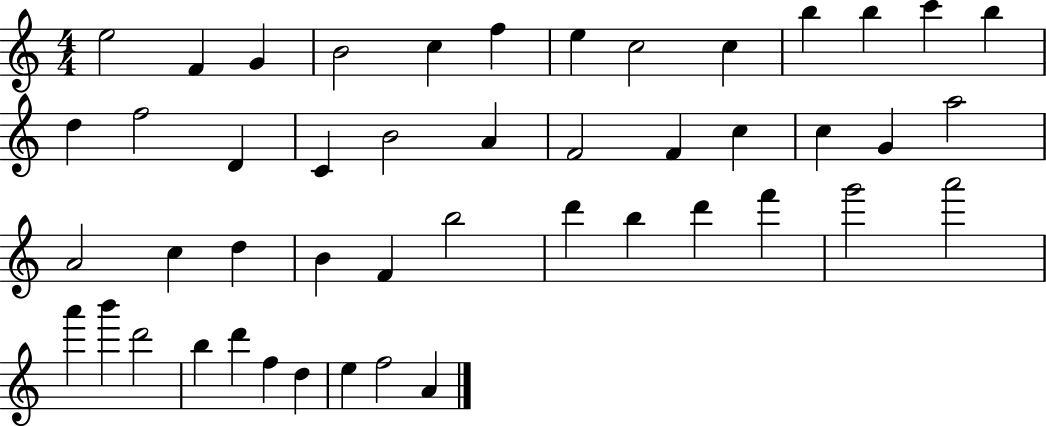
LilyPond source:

{
  \clef treble
  \numericTimeSignature
  \time 4/4
  \key c \major
  e''2 f'4 g'4 | b'2 c''4 f''4 | e''4 c''2 c''4 | b''4 b''4 c'''4 b''4 | \break d''4 f''2 d'4 | c'4 b'2 a'4 | f'2 f'4 c''4 | c''4 g'4 a''2 | \break a'2 c''4 d''4 | b'4 f'4 b''2 | d'''4 b''4 d'''4 f'''4 | g'''2 a'''2 | \break a'''4 b'''4 d'''2 | b''4 d'''4 f''4 d''4 | e''4 f''2 a'4 | \bar "|."
}